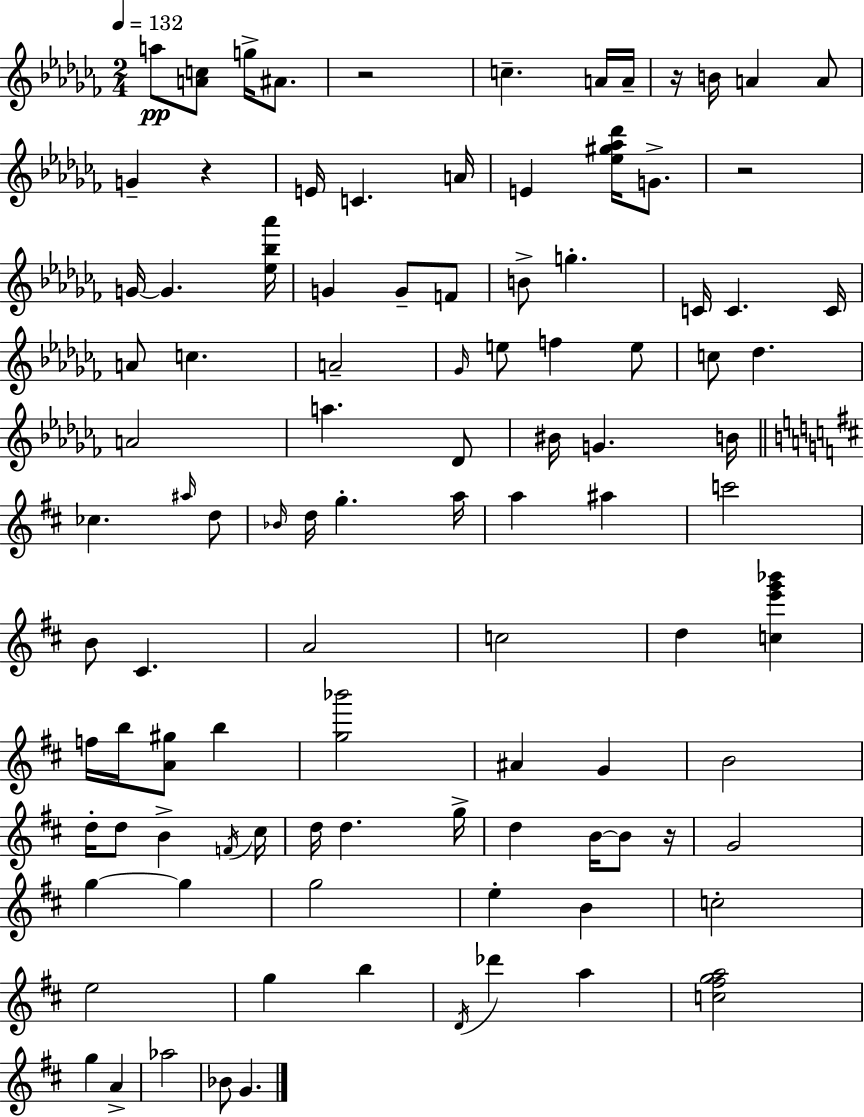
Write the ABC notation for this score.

X:1
T:
M:2/4
L:1/8
Q:1/4=132
K:Abm
!pp!=a [=A=c] !accent!=g/2 ^A3/2 | z4 | !tenuto!=c3 =A/2 !tenuto!=A/2 | z/2 =B/2 =A2 =A |
!tenuto!=G2 z2 | =E/2 =C3 =A/2 | =E2 [_e^gad']/2 !accent!=G3/2 | z4 |
=G/2- =G3 [eba']/2 | =G2 !tenuto!=G =F | !accent!=B .=g3 | =C/2 =C3 =C/2 |
=A =c3 | !tenuto!=A4 | {G/2} =e =f2 =e | =c d3 |
=A4 | =a3 D | ^B/2 =G3 =B/2 ||
K:D
_c3 {^a/2} d | {_B/2} d/2 .g3 a/2 | a2 ^a2 | =c'4 |
B C3 | A4 | =c4 | d2 [=ce'g'_b']2 |
=f/2 b/2 [A^g] b2 | [g_b']4 | ^A2 G2 | B4 |
.d/2 d !accent!B2 {/=F/2} c/2 | d/2 d3 !accent!g/2 | d2 B/2- B z/2 | G4 |
g2- g2 | g4 | .e2 B2 | .=c4 |
e4 | g2 b2 | {/D/2} _d'2 a2 | [=cfga]4 |
g2 !accent!A2 | _a4 | _B G3 |]